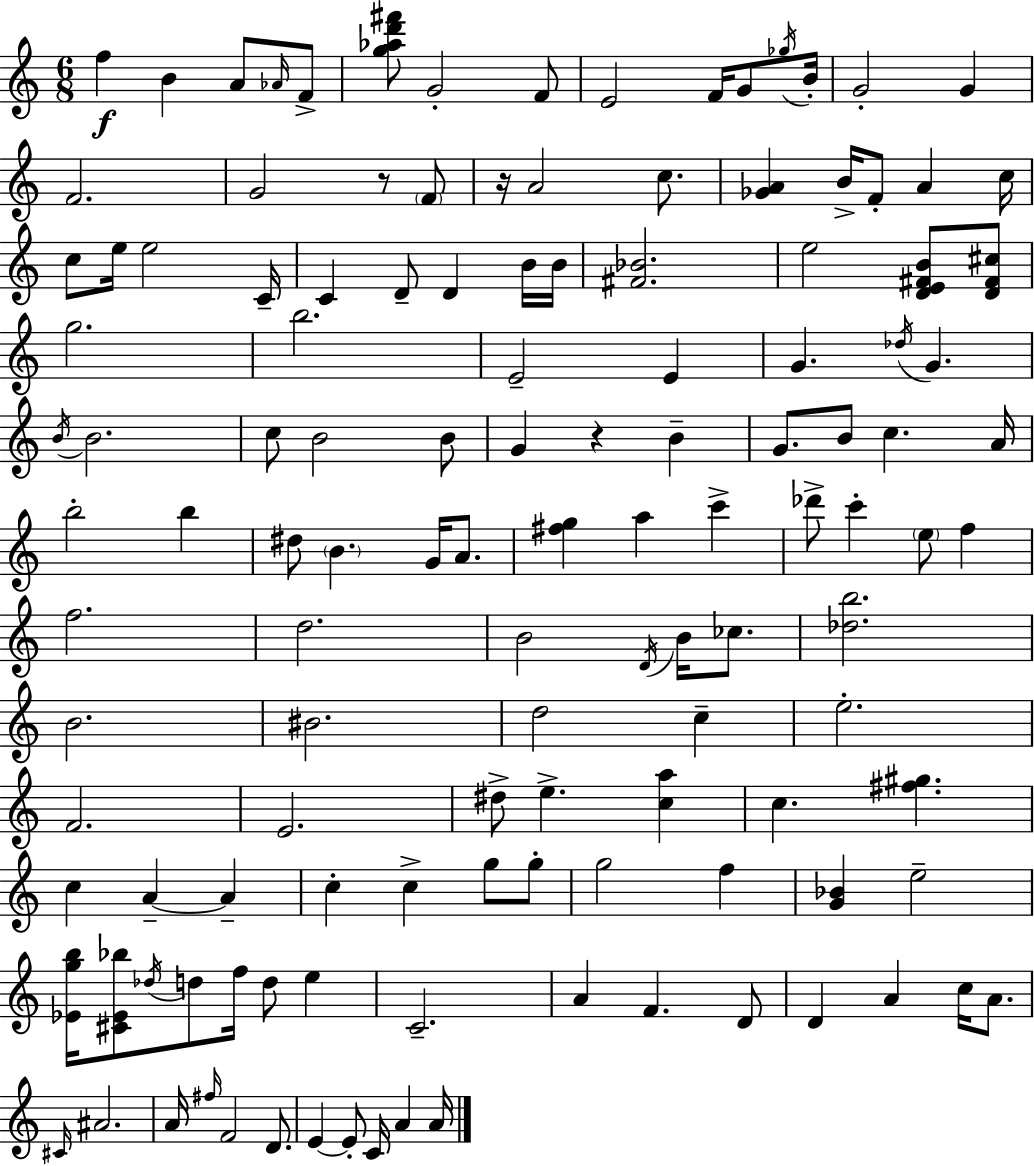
F5/q B4/q A4/e {Ab4/s} F4/e [G5,Ab5,D6,F#6]/e G4/h F4/e E4/h F4/s G4/e {Gb5/s} B4/s G4/h G4/q F4/h. G4/h R/e F4/e R/s A4/h C5/e. [Gb4,A4]/q B4/s F4/e A4/q C5/s C5/e E5/s E5/h C4/s C4/q D4/e D4/q B4/s B4/s [F#4,Bb4]/h. E5/h [D4,E4,F#4,B4]/e [D4,F#4,C#5]/e G5/h. B5/h. E4/h E4/q G4/q. {Db5/s} G4/q. {B4/s} B4/h. C5/e B4/h B4/e G4/q R/q B4/q G4/e. B4/e C5/q. A4/s B5/h B5/q D#5/e B4/q. G4/s A4/e. [F#5,G5]/q A5/q C6/q Db6/e C6/q E5/e F5/q F5/h. D5/h. B4/h {D4/s} B4/s Cb5/e. [Db5,B5]/h. B4/h. B#4/h. D5/h C5/q E5/h. F4/h. E4/h. D#5/e E5/q. [C5,A5]/q C5/q. [F#5,G#5]/q. C5/q A4/q A4/q C5/q C5/q G5/e G5/e G5/h F5/q [G4,Bb4]/q E5/h [Eb4,G5,B5]/s [C#4,Eb4,Bb5]/e {Db5/s} D5/e F5/s D5/e E5/q C4/h. A4/q F4/q. D4/e D4/q A4/q C5/s A4/e. {C#4/s} A#4/h. A4/s {F#5/s} F4/h D4/e. E4/q E4/e C4/s A4/q A4/s